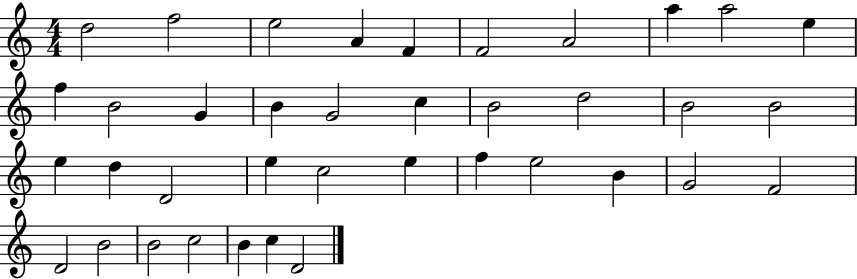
D5/h F5/h E5/h A4/q F4/q F4/h A4/h A5/q A5/h E5/q F5/q B4/h G4/q B4/q G4/h C5/q B4/h D5/h B4/h B4/h E5/q D5/q D4/h E5/q C5/h E5/q F5/q E5/h B4/q G4/h F4/h D4/h B4/h B4/h C5/h B4/q C5/q D4/h